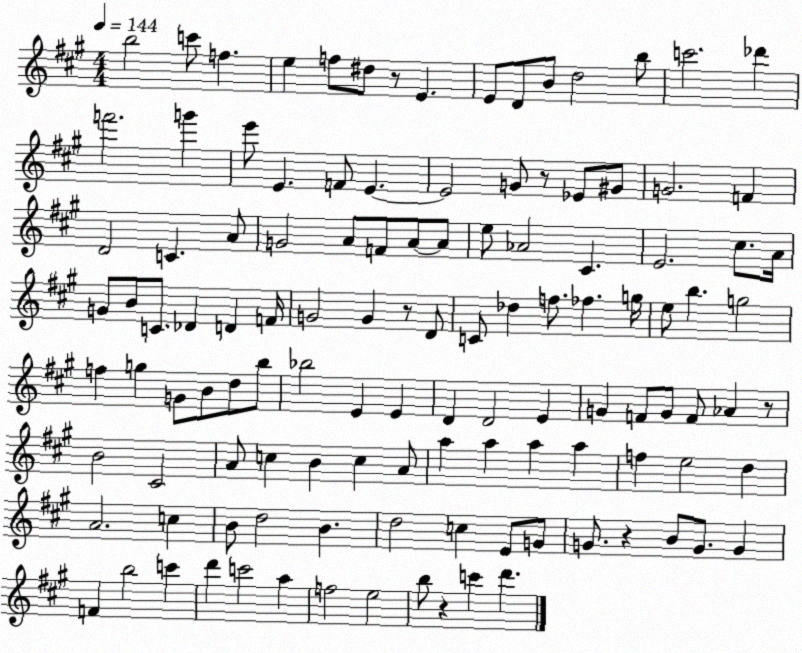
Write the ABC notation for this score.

X:1
T:
M:4/4
L:1/8
Q:1/4=144
K:A
b4 =c' =f3 | e2 =f ^d z E3 | E D B d4 b | =c'6 _d'2 |
=f'6 =g'2 | e' E3 =F E3- | E4 =G z _E ^G | =G6 =F2 |
D4 =C3 A | =G4 A =F A- A | e _A4 C3 | E6 c3/2 A/2 |
=G B =C3/2 _D2 =D2 =F/2 | =G4 =G2 z D | =C _d2 =f3/2 _f3 =g/2 | e b3 =g4 |
=f2 =g2 =G B d b | _b4 E2 E2 | D2 D4 E2 | =G2 =F =G =F _A2 z |
B4 C4 | A =c2 B2 =c2 A | a2 a2 a2 a2 | =f2 e4 d2 |
A6 =c2 | B d4 B3 | d4 =c2 E =G | =G3/2 z2 B =G3/2 =G2 |
=F2 b4 =c'2 | d'2 =c'4 a2 | =f4 e4 | b z2 =c'2 d'3 |]